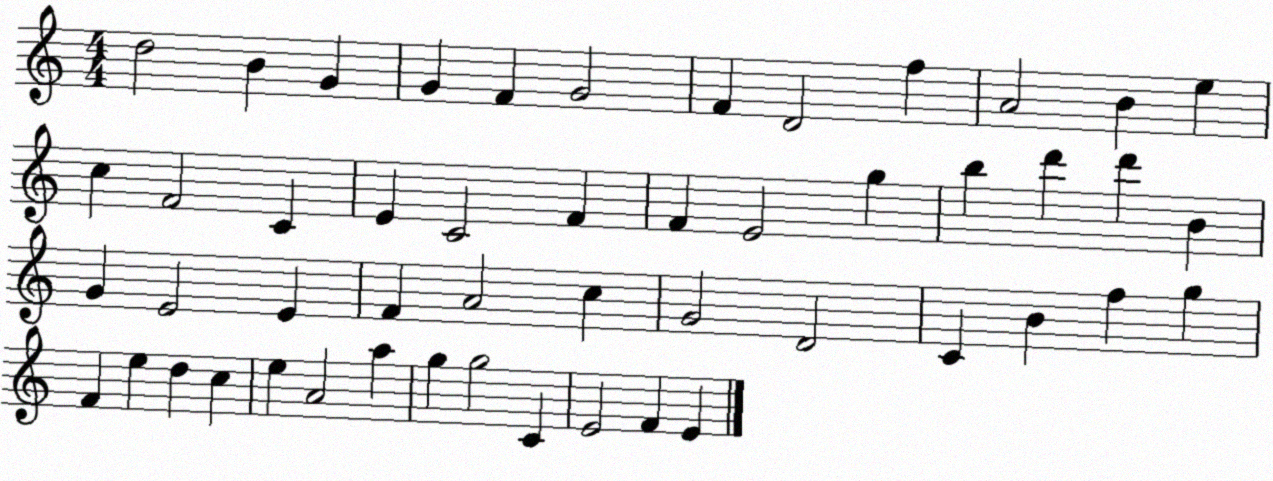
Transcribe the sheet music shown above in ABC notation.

X:1
T:
M:4/4
L:1/8
K:C
d4 B2 G2 | G2 F2 G4 | F2 D4 f2 | A4 B2 e2 |
c2 F4 C2 | E2 C4 F2 | F2 E4 g2 | b2 d'2 d'2 B2 |
G2 E4 E2 | F2 A4 c2 | G4 D4 | C2 B2 f2 g2 |
F2 e2 d2 c2 | e2 A4 a2 | g2 g4 C2 | E4 F2 E2 |]